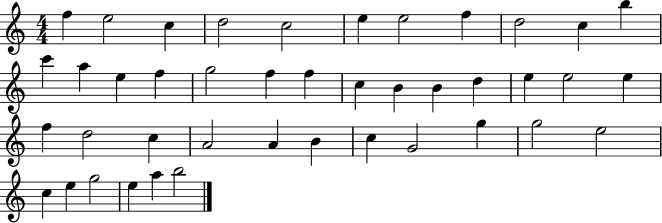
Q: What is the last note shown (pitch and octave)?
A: B5